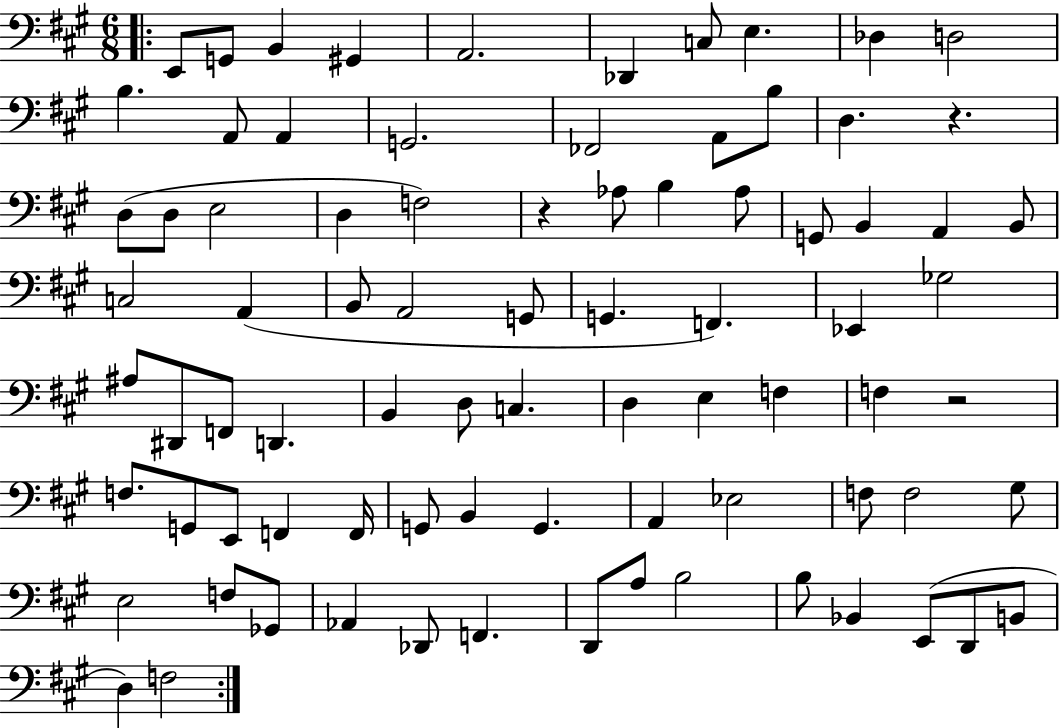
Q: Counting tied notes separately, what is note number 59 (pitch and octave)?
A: A2